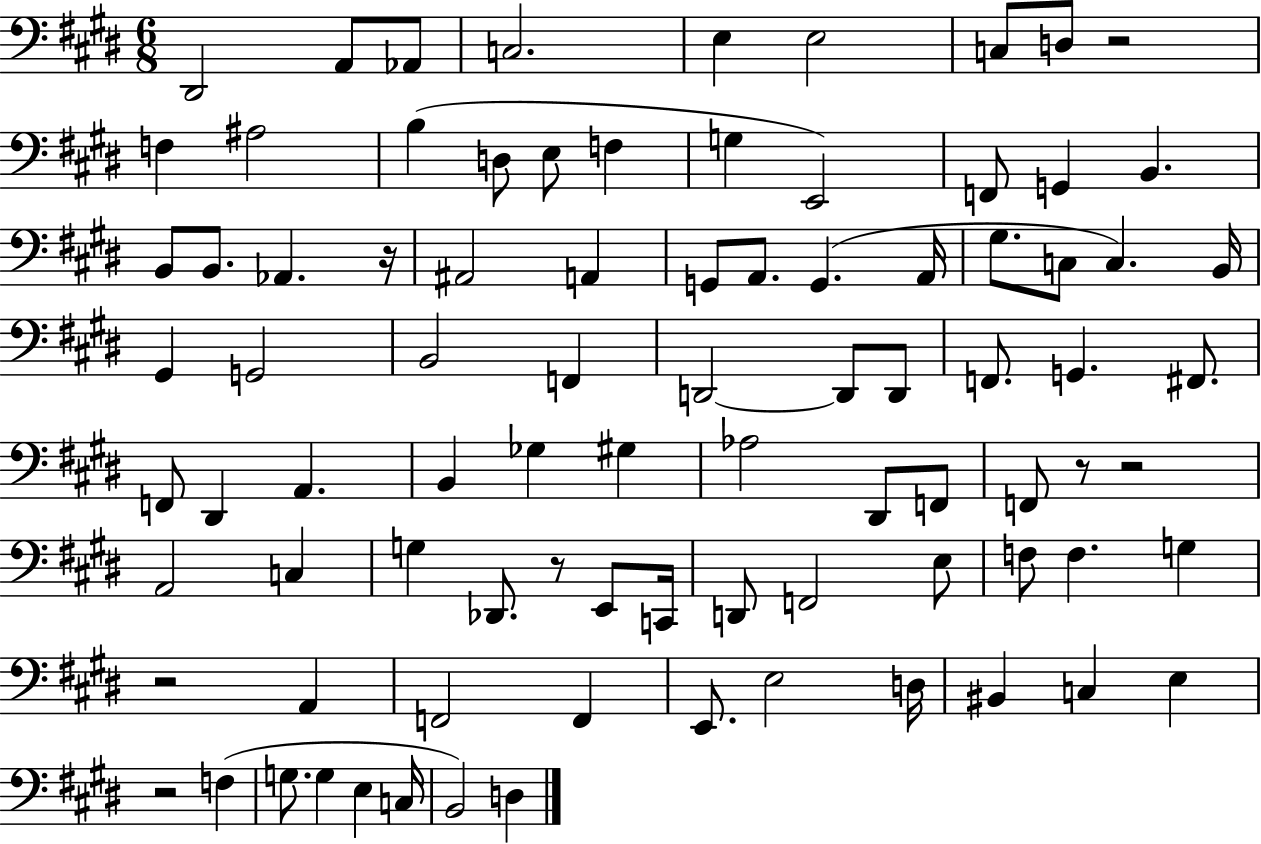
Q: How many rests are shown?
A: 7